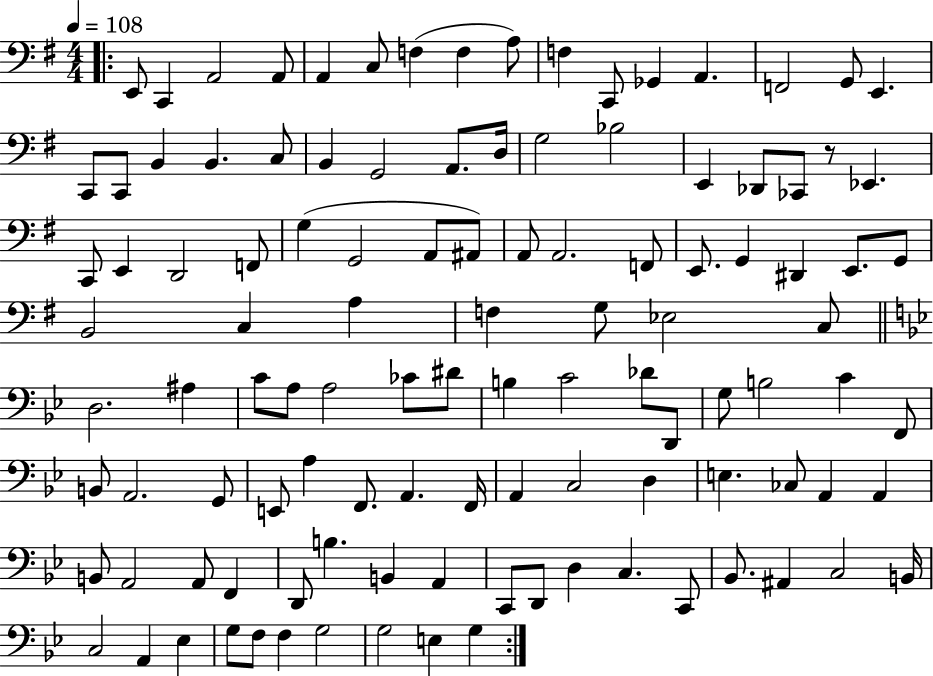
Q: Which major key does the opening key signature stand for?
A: G major